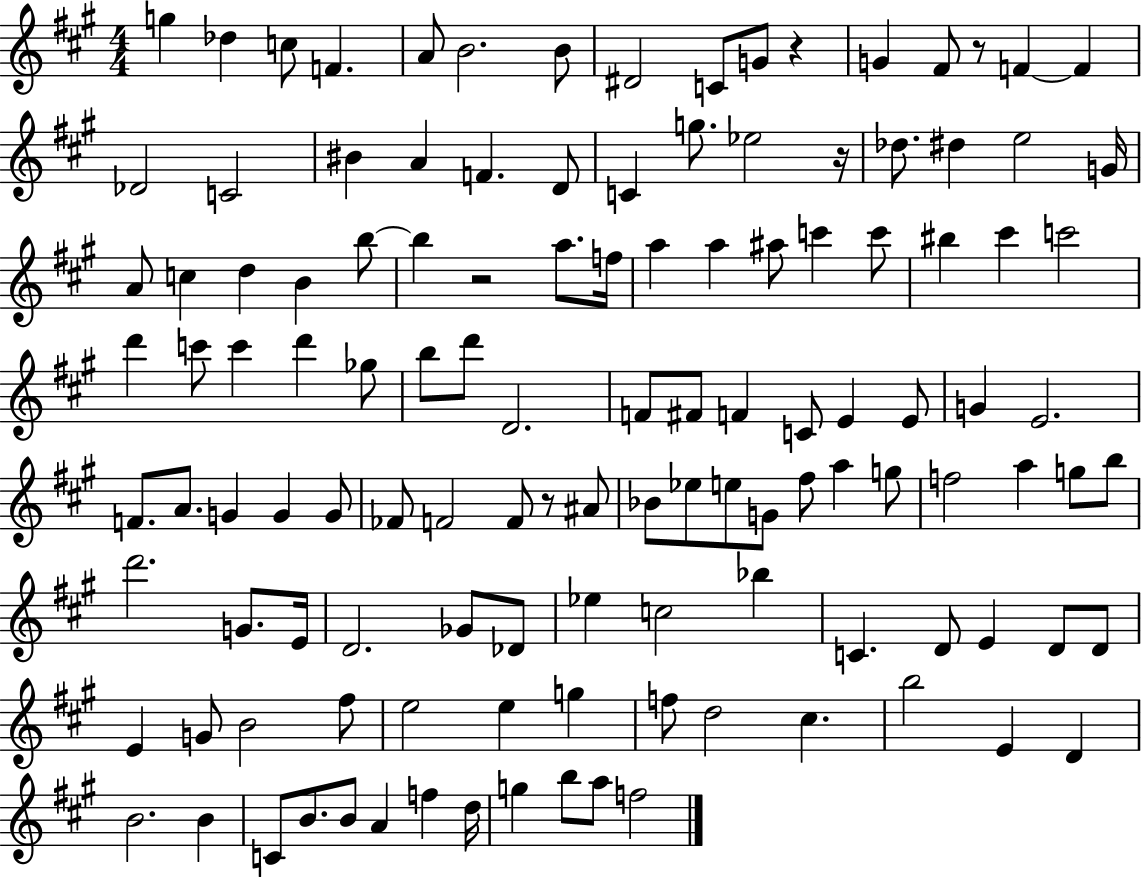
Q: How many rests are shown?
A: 5